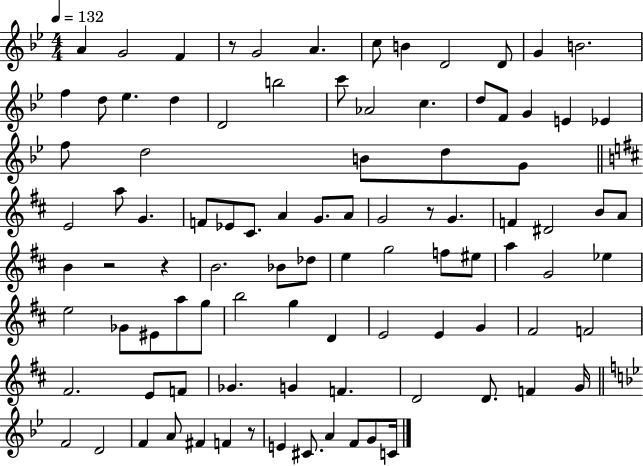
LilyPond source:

{
  \clef treble
  \numericTimeSignature
  \time 4/4
  \key bes \major
  \tempo 4 = 132
  a'4 g'2 f'4 | r8 g'2 a'4. | c''8 b'4 d'2 d'8 | g'4 b'2. | \break f''4 d''8 ees''4. d''4 | d'2 b''2 | c'''8 aes'2 c''4. | d''8 f'8 g'4 e'4 ees'4 | \break f''8 d''2 b'8 d''8 g'8 | \bar "||" \break \key d \major e'2 a''8 g'4. | f'8 ees'8 cis'8. a'4 g'8. a'8 | g'2 r8 g'4. | f'4 dis'2 b'8 a'8 | \break b'4 r2 r4 | b'2. bes'8 des''8 | e''4 g''2 f''8 eis''8 | a''4 g'2 ees''4 | \break e''2 ges'8 eis'8 a''8 g''8 | b''2 g''4 d'4 | e'2 e'4 g'4 | fis'2 f'2 | \break fis'2. e'8 f'8 | ges'4. g'4 f'4. | d'2 d'8. f'4 g'16 | \bar "||" \break \key bes \major f'2 d'2 | f'4 a'8 fis'4 f'4 r8 | e'4 cis'8. a'4 f'8 g'8 c'16 | \bar "|."
}